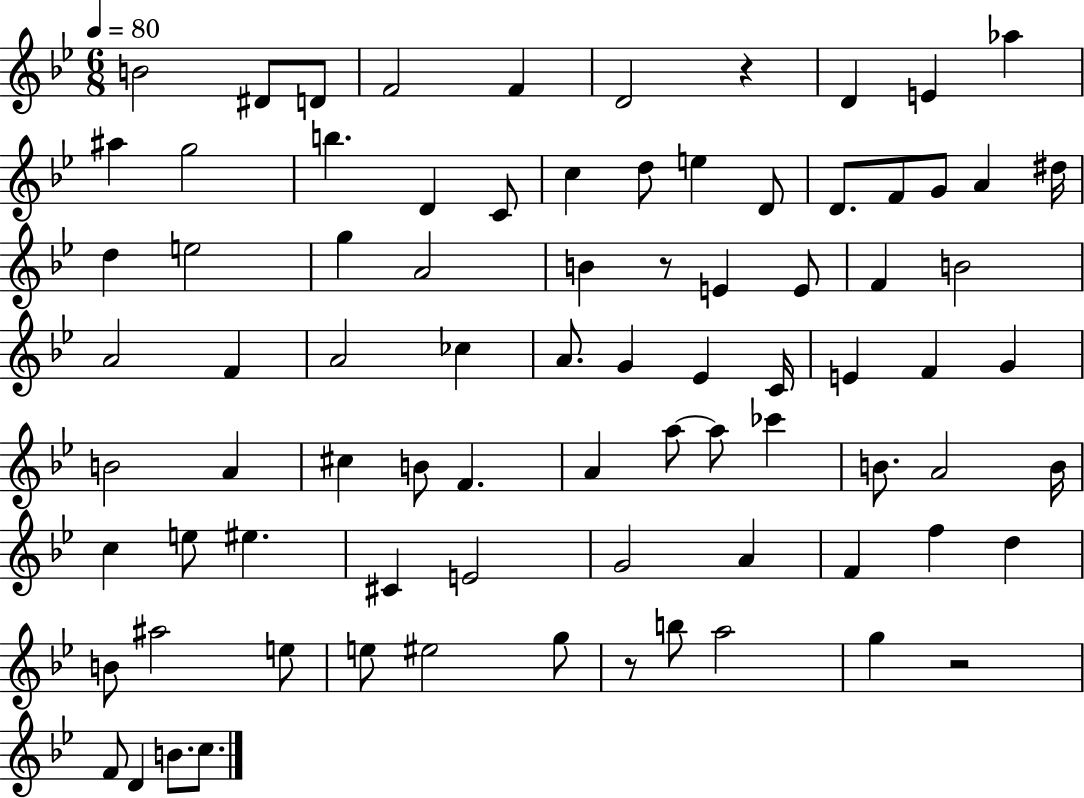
{
  \clef treble
  \numericTimeSignature
  \time 6/8
  \key bes \major
  \tempo 4 = 80
  b'2 dis'8 d'8 | f'2 f'4 | d'2 r4 | d'4 e'4 aes''4 | \break ais''4 g''2 | b''4. d'4 c'8 | c''4 d''8 e''4 d'8 | d'8. f'8 g'8 a'4 dis''16 | \break d''4 e''2 | g''4 a'2 | b'4 r8 e'4 e'8 | f'4 b'2 | \break a'2 f'4 | a'2 ces''4 | a'8. g'4 ees'4 c'16 | e'4 f'4 g'4 | \break b'2 a'4 | cis''4 b'8 f'4. | a'4 a''8~ a''8 ces'''4 | b'8. a'2 b'16 | \break c''4 e''8 eis''4. | cis'4 e'2 | g'2 a'4 | f'4 f''4 d''4 | \break b'8 ais''2 e''8 | e''8 eis''2 g''8 | r8 b''8 a''2 | g''4 r2 | \break f'8 d'4 b'8. c''8. | \bar "|."
}